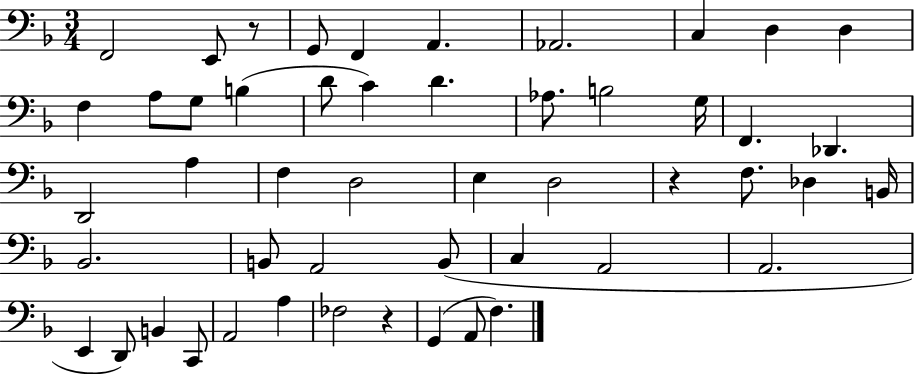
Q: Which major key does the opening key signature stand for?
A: F major